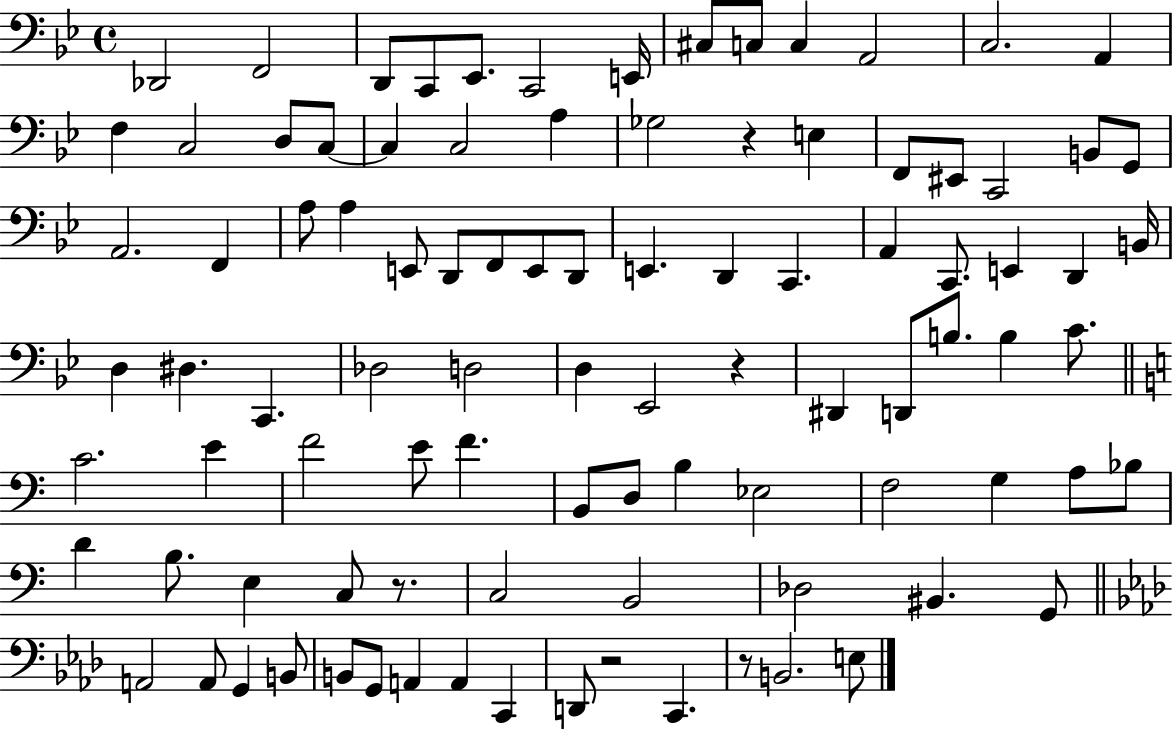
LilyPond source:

{
  \clef bass
  \time 4/4
  \defaultTimeSignature
  \key bes \major
  des,2 f,2 | d,8 c,8 ees,8. c,2 e,16 | cis8 c8 c4 a,2 | c2. a,4 | \break f4 c2 d8 c8~ | c4 c2 a4 | ges2 r4 e4 | f,8 eis,8 c,2 b,8 g,8 | \break a,2. f,4 | a8 a4 e,8 d,8 f,8 e,8 d,8 | e,4. d,4 c,4. | a,4 c,8. e,4 d,4 b,16 | \break d4 dis4. c,4. | des2 d2 | d4 ees,2 r4 | dis,4 d,8 b8. b4 c'8. | \break \bar "||" \break \key c \major c'2. e'4 | f'2 e'8 f'4. | b,8 d8 b4 ees2 | f2 g4 a8 bes8 | \break d'4 b8. e4 c8 r8. | c2 b,2 | des2 bis,4. g,8 | \bar "||" \break \key aes \major a,2 a,8 g,4 b,8 | b,8 g,8 a,4 a,4 c,4 | d,8 r2 c,4. | r8 b,2. e8 | \break \bar "|."
}